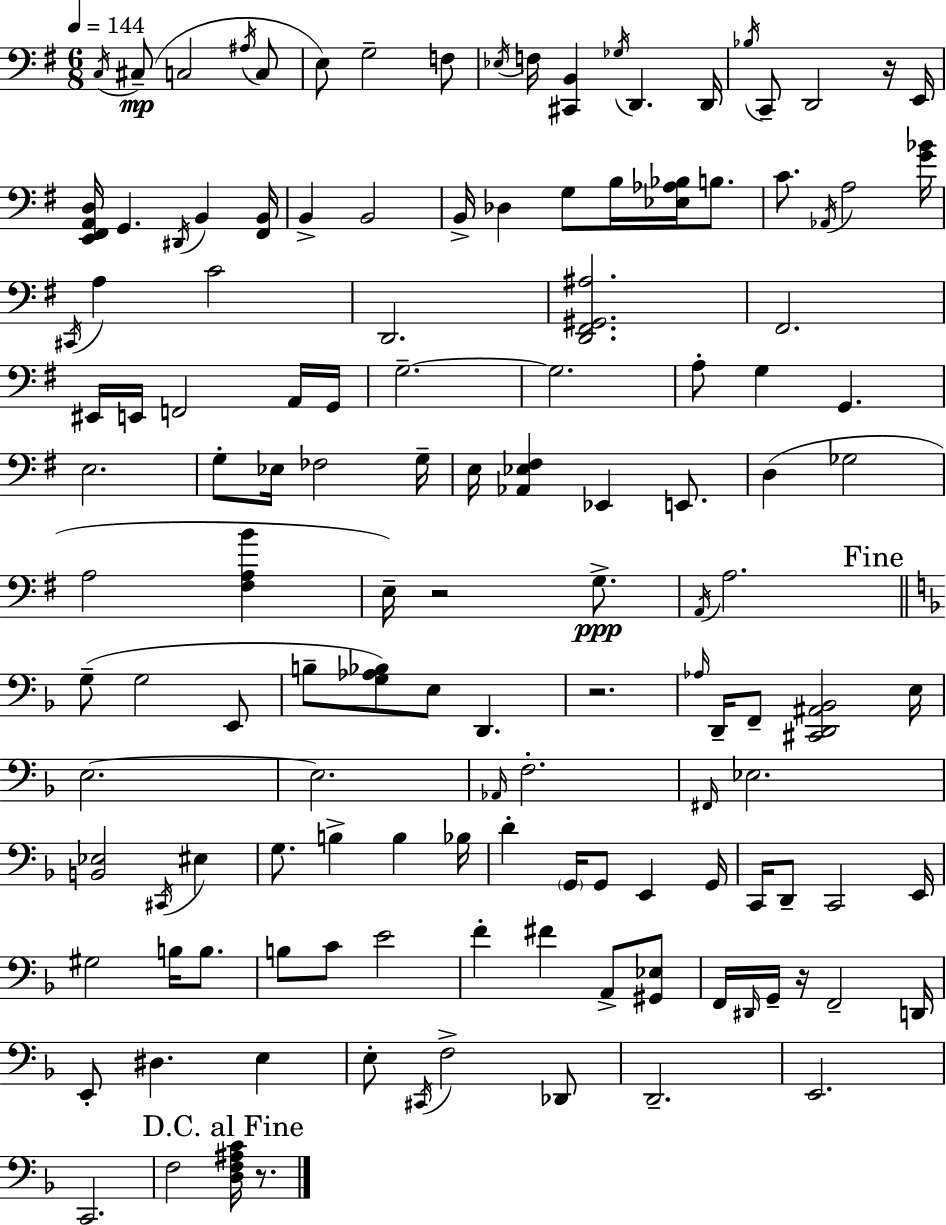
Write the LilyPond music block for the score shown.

{
  \clef bass
  \numericTimeSignature
  \time 6/8
  \key g \major
  \tempo 4 = 144
  \acciaccatura { c16 }(\mp cis8-- c2 \acciaccatura { ais16 } c8 | e8) g2-- f8 | \acciaccatura { ees16 } f16 <cis, b,>4 \acciaccatura { ges16 } d,4. d,16 | \acciaccatura { bes16 } c,8-- d,2 r16 e,16 | \break <e, fis, a, d>16 g,4. \acciaccatura { dis,16 } b,4 <fis, b,>16 | b,4-> b,2 | b,16-> des4 g8 b16 <ees aes bes>16 b8. | c'8. \acciaccatura { aes,16 } a2 <g' bes'>16 | \break \acciaccatura { cis,16 } a4 c'2 | d,2. | <d, fis, gis, ais>2. | fis,2. | \break eis,16 e,16 f,2 a,16 g,16 | g2.--~ | g2. | a8-. g4 g,4. | \break e2. | g8-. ees16 fes2 g16-- | e16 <aes, ees fis>4 ees,4 e,8. | d4( ges2 | \break a2 <fis a b'>4 | e16--) r2 g8.->\ppp | \acciaccatura { a,16 } a2. | \once \override Score.RehearsalMark.break-visibility = #begin-of-line-invisible \once \override Score.RehearsalMark.self-alignment-X = #RIGHT \mark "Fine" \bar "||" \break \key d \minor g8--( g2 e,8 | b8-- <g aes bes>8) e8 d,4. | r2. | \grace { aes16 } d,16-- f,8-- <cis, d, ais, bes,>2 e16 | \break e2.~ | e2. | \grace { aes,16 } f2.-. | \grace { fis,16 } ees2. | \break <b, ees>2 \acciaccatura { cis,16 } eis4 | g8. b4-> b4 bes16 | d'4-. \parenthesize g,16 g,8 e,4 g,16 | c,16 d,8-- c,2 e,16 | \break gis2 b16 b8. | b8 c'8 e'2 | f'4-. fis'4 a,8-> <gis, ees>8 | f,16 \grace { dis,16 } g,16-- r16 f,2-- d,16 | \break e,8-. dis4. e4 | e8-. \acciaccatura { cis,16 } f2-> des,8 | d,2.-- | e,2. | \break c,2. | f2 <d f ais c'>16 r8. | \once \override Score.RehearsalMark.break-visibility = #begin-of-line-invisible \once \override Score.RehearsalMark.self-alignment-X = #RIGHT \mark "D.C. al Fine" \bar "|."
}